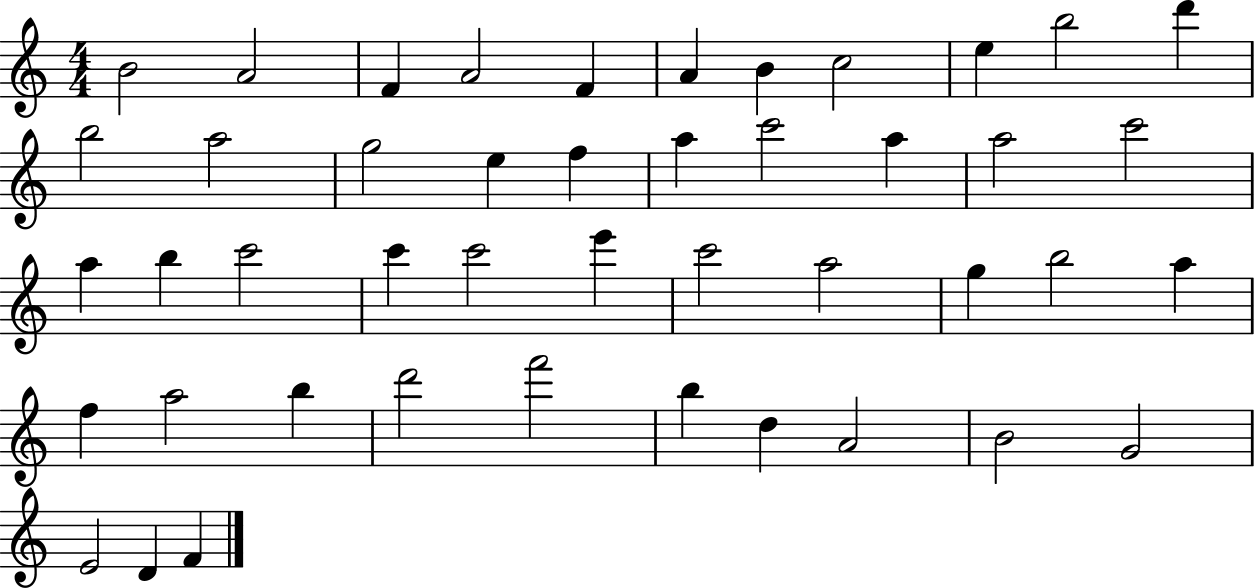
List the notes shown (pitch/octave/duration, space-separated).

B4/h A4/h F4/q A4/h F4/q A4/q B4/q C5/h E5/q B5/h D6/q B5/h A5/h G5/h E5/q F5/q A5/q C6/h A5/q A5/h C6/h A5/q B5/q C6/h C6/q C6/h E6/q C6/h A5/h G5/q B5/h A5/q F5/q A5/h B5/q D6/h F6/h B5/q D5/q A4/h B4/h G4/h E4/h D4/q F4/q